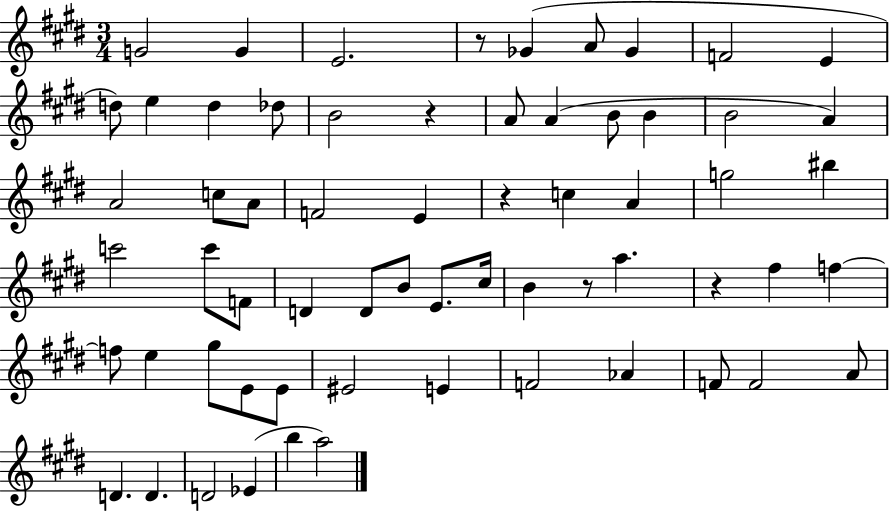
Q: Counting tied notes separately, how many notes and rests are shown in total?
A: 63